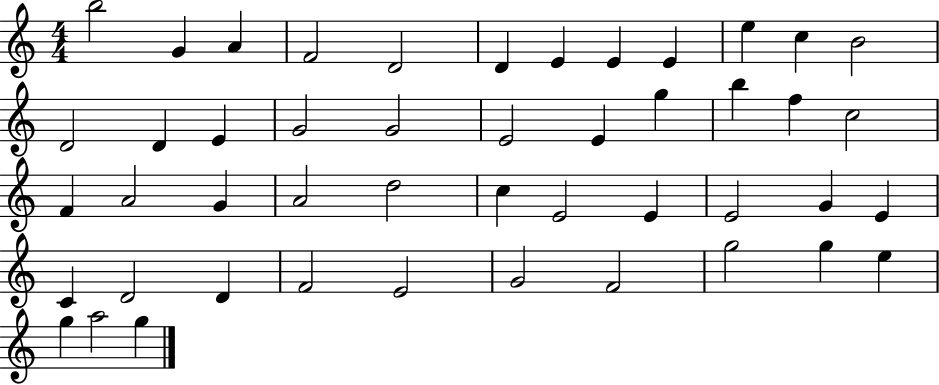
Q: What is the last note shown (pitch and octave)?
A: G5